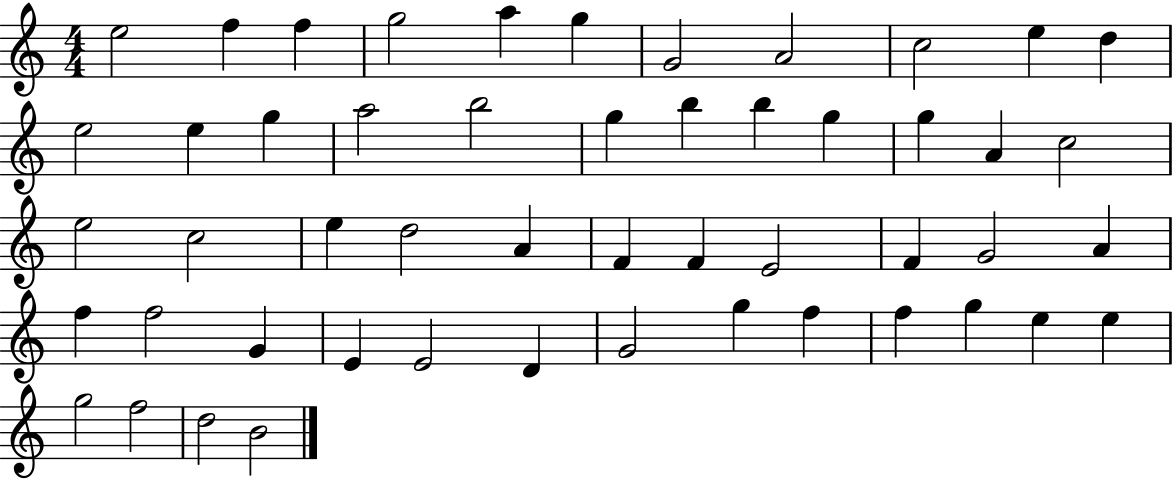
{
  \clef treble
  \numericTimeSignature
  \time 4/4
  \key c \major
  e''2 f''4 f''4 | g''2 a''4 g''4 | g'2 a'2 | c''2 e''4 d''4 | \break e''2 e''4 g''4 | a''2 b''2 | g''4 b''4 b''4 g''4 | g''4 a'4 c''2 | \break e''2 c''2 | e''4 d''2 a'4 | f'4 f'4 e'2 | f'4 g'2 a'4 | \break f''4 f''2 g'4 | e'4 e'2 d'4 | g'2 g''4 f''4 | f''4 g''4 e''4 e''4 | \break g''2 f''2 | d''2 b'2 | \bar "|."
}